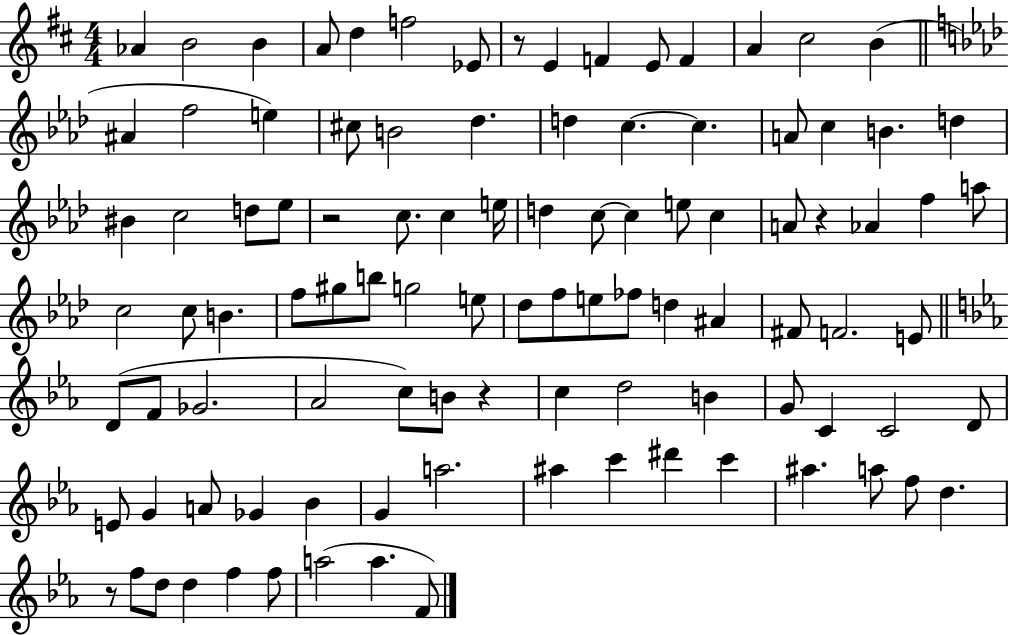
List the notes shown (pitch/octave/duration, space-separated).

Ab4/q B4/h B4/q A4/e D5/q F5/h Eb4/e R/e E4/q F4/q E4/e F4/q A4/q C#5/h B4/q A#4/q F5/h E5/q C#5/e B4/h Db5/q. D5/q C5/q. C5/q. A4/e C5/q B4/q. D5/q B#4/q C5/h D5/e Eb5/e R/h C5/e. C5/q E5/s D5/q C5/e C5/q E5/e C5/q A4/e R/q Ab4/q F5/q A5/e C5/h C5/e B4/q. F5/e G#5/e B5/e G5/h E5/e Db5/e F5/e E5/e Fb5/e D5/q A#4/q F#4/e F4/h. E4/e D4/e F4/e Gb4/h. Ab4/h C5/e B4/e R/q C5/q D5/h B4/q G4/e C4/q C4/h D4/e E4/e G4/q A4/e Gb4/q Bb4/q G4/q A5/h. A#5/q C6/q D#6/q C6/q A#5/q. A5/e F5/e D5/q. R/e F5/e D5/e D5/q F5/q F5/e A5/h A5/q. F4/e